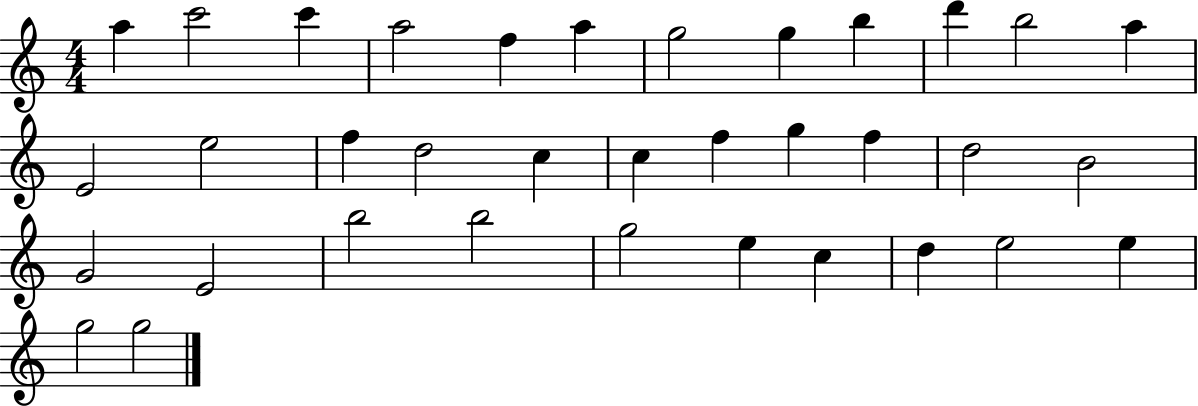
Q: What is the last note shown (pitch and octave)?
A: G5